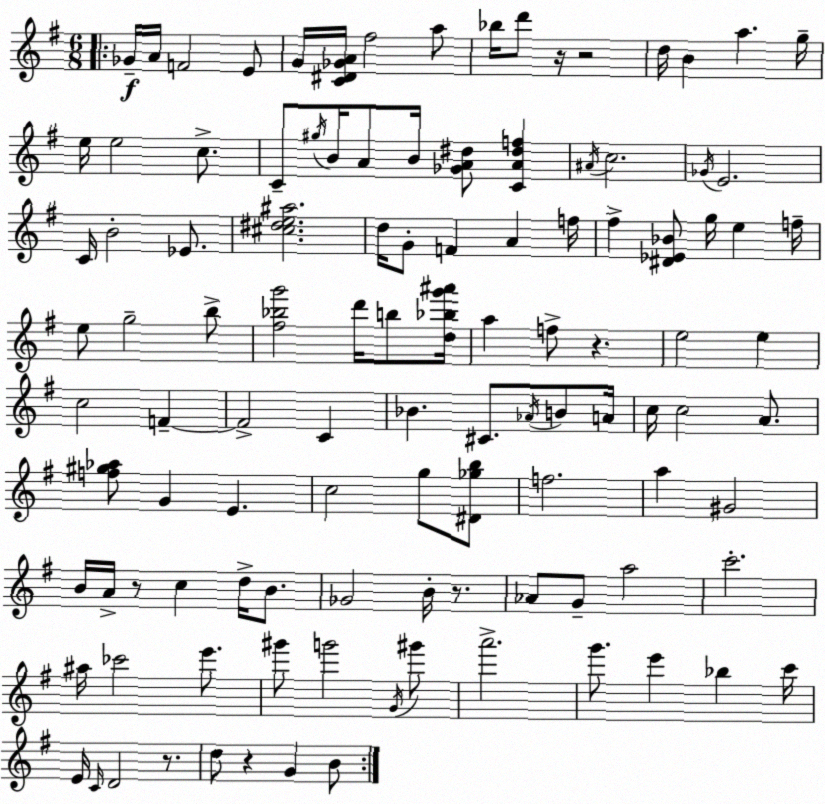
X:1
T:
M:6/8
L:1/8
K:G
|: !f!!tenuto!_G/2 A/2 =F4 E | G/2 [C^D_GA]/2 f4 a | _b/2 d' z/2 z4 | d/2 B2 a3 !tenuto!g/2 |
e/2 e4 !accent!c3/2 | !tenuto!C {/^g/2} B/2 A B/2 [_GA^d] [CA^d=f]2 | {/^A/2} c6 | {/_G/2} E6 |
C/2 .B4 _E3/2 | [^c^de^a]6 | d/2 .G =F2 A2 =f/2 | !accent!f2 [^D_E_B] g/2 =e2 !tenuto!=f/2 |
e !tenuto!g4 !accent!b | [f_bg']4 d'/2 =b [d_bg'^a']/2 | a2 !accent!=f z3 | e4 e2 |
c4 !tenuto!=F2- | !accent!=F4 C2 | _B3 ^C3/2 {/_A/2} =B =A/2 | c/2 c4 A3/2 |
[=f^g_a] =G2 E3 | c4 g [^D_gb] | =f6 | a2 ^G4 |
B/2 !accent!A/2 z c2 !accent!d/2 B3/2 | _G4 .B/2 z3/2 | _A !tenuto!G =a4 | .c'6 |
^a/2 _c'4 e'3/2 | ^g' =g'4 {/=G/2} ^g' | !accent!a'6 | g'3/2 e'2 _b2 c'/2 |
E/2 {C/2} D4 z3/2 | d z2 G2 B :|